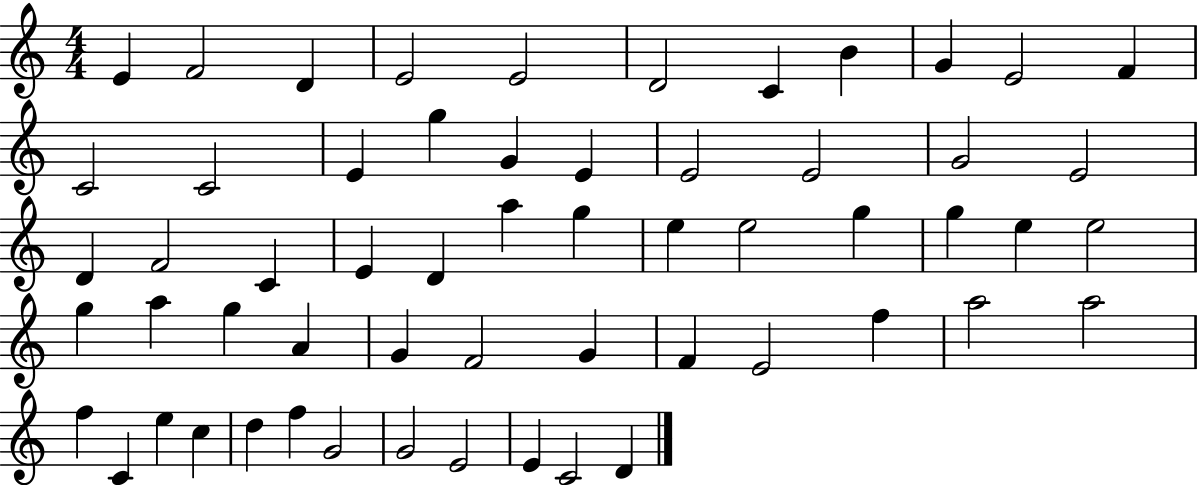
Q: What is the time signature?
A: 4/4